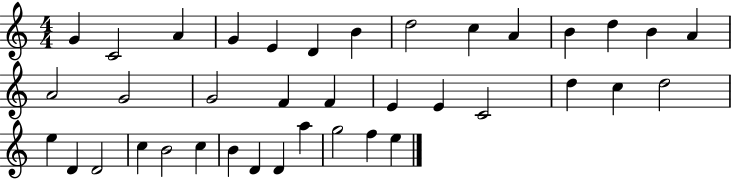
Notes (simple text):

G4/q C4/h A4/q G4/q E4/q D4/q B4/q D5/h C5/q A4/q B4/q D5/q B4/q A4/q A4/h G4/h G4/h F4/q F4/q E4/q E4/q C4/h D5/q C5/q D5/h E5/q D4/q D4/h C5/q B4/h C5/q B4/q D4/q D4/q A5/q G5/h F5/q E5/q